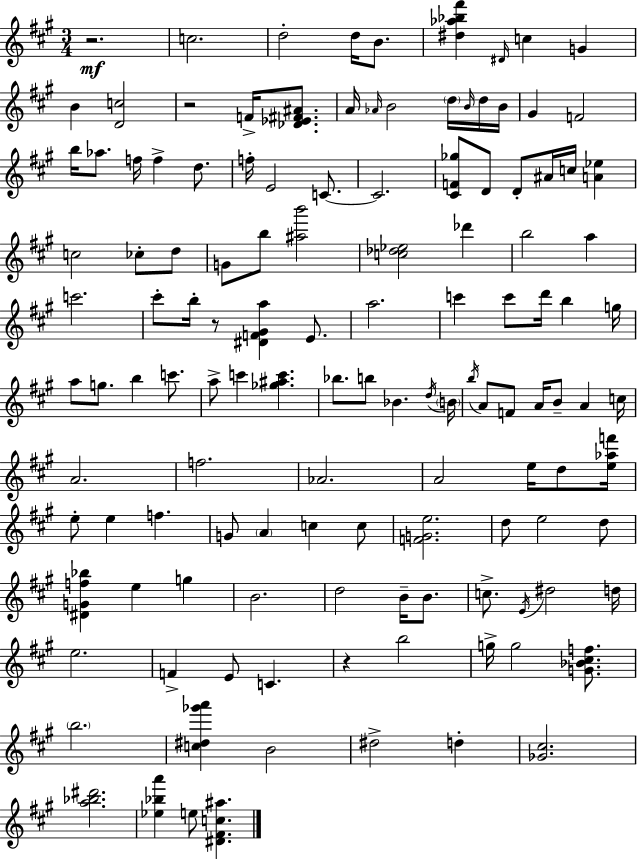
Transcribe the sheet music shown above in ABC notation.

X:1
T:
M:3/4
L:1/8
K:A
!mf!z6 | =c6 | .d4 d/2 B3/2 | [^d_a_bf']2 {^D/2} =c2 =G2 |
B2 [D=c]4 | z4 !accent!=F/2 [_D_E^F^A]3/2 | A/2 {_A/2} B4 d/2 {B/2} d/2 B/2 | G2 =F4 |
b/2 _a3/2 =f/2 !accent!=f2 d3/2 | .=f/2 E4 =C3/2- | =C6 | [C=F_g] D .D ^A/2 =c/2 [=A_e]2 |
=c4 ._c d | =G b [^ab']4 | [=c_d_e]4 _d'2 | b4 a2 |
=c'6 | .c' .b/2 z [^D=FGa]2 E3/2 | a6 | =c'2 =c' d'/2 b2 =g/2 |
a =g3/2 b2 =c'3/2 | !accent!a =c'2 [_g^a=c']3 | _b3/2 =b _B3 {/d/2} =B/2 | {/b/2} A =F A/2 !tenuto!B A2 =c/2 |
A6 | =f6 | _A6 | A4 e/2 d [e_a=f']/2 |
.e e2 =f3 | =G A2 =c2 =c | [=F=Ge]6 | d e4 d |
[^D=G=f_b]2 e2 =g2 | B6 | d4 !tenuto!B/2 B3/2 | !accent!=c3/2 {/E/2} ^d4 =d/2 |
e6 | !accent!=F2 E =C3 | z2 b4 | !accent!=g/2 =g4 [=G_Bc=f]3/2 |
b6 | [=c^d_g'a']2 B4 | !accent!^d4 .=d2 | [_Gc]6 |
[a_b^d']6 | [_e_ba']2 =e [^DF=c^a]3 |]